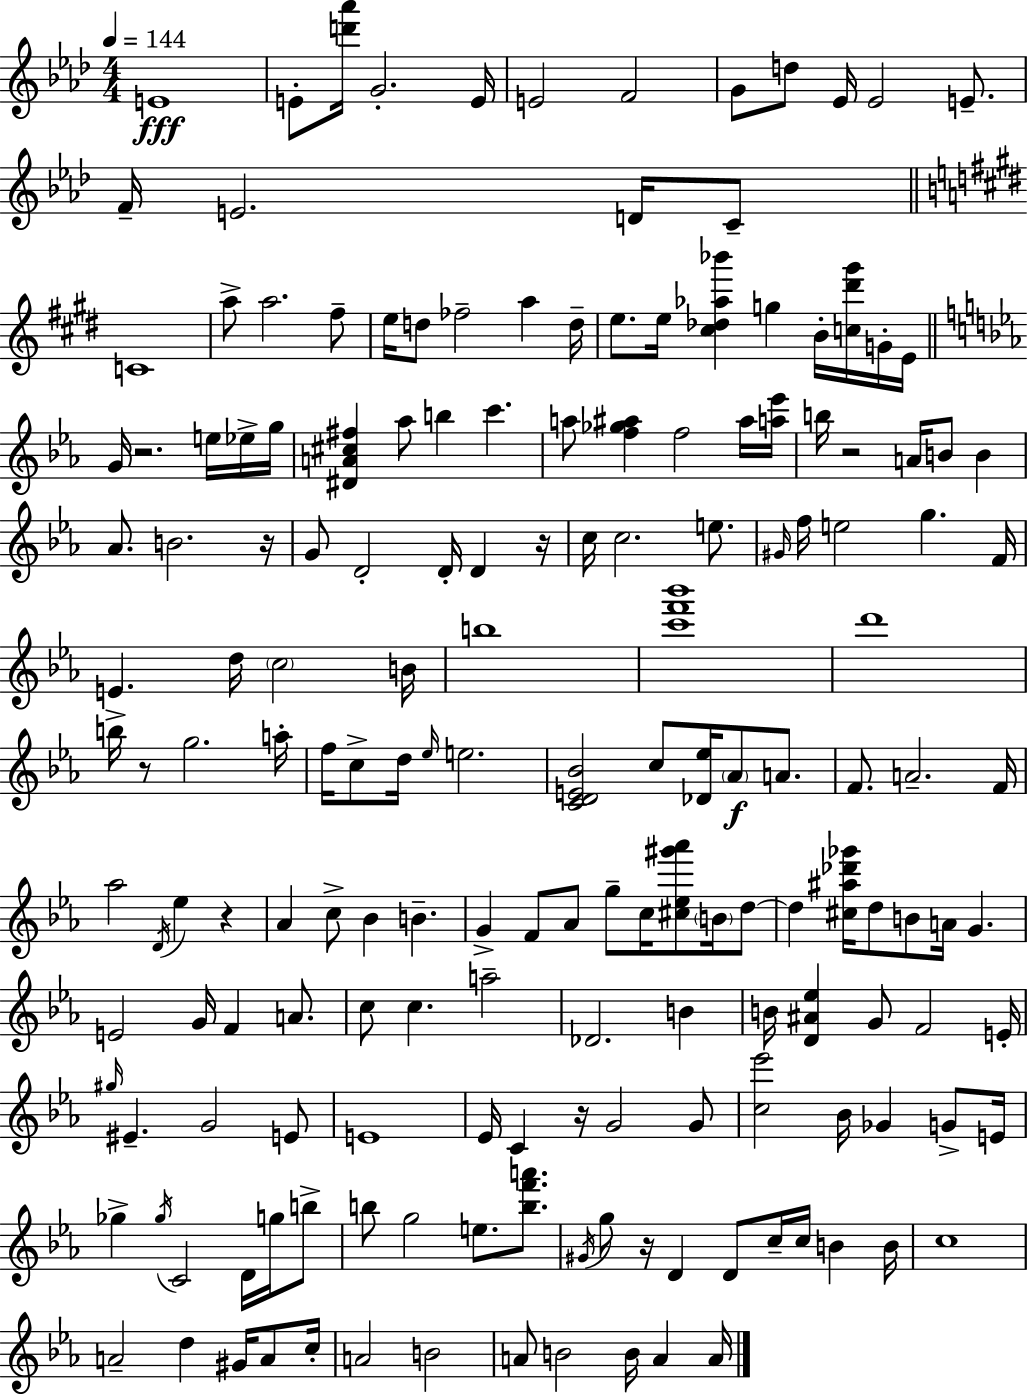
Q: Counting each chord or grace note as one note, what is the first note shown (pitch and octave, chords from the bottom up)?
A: E4